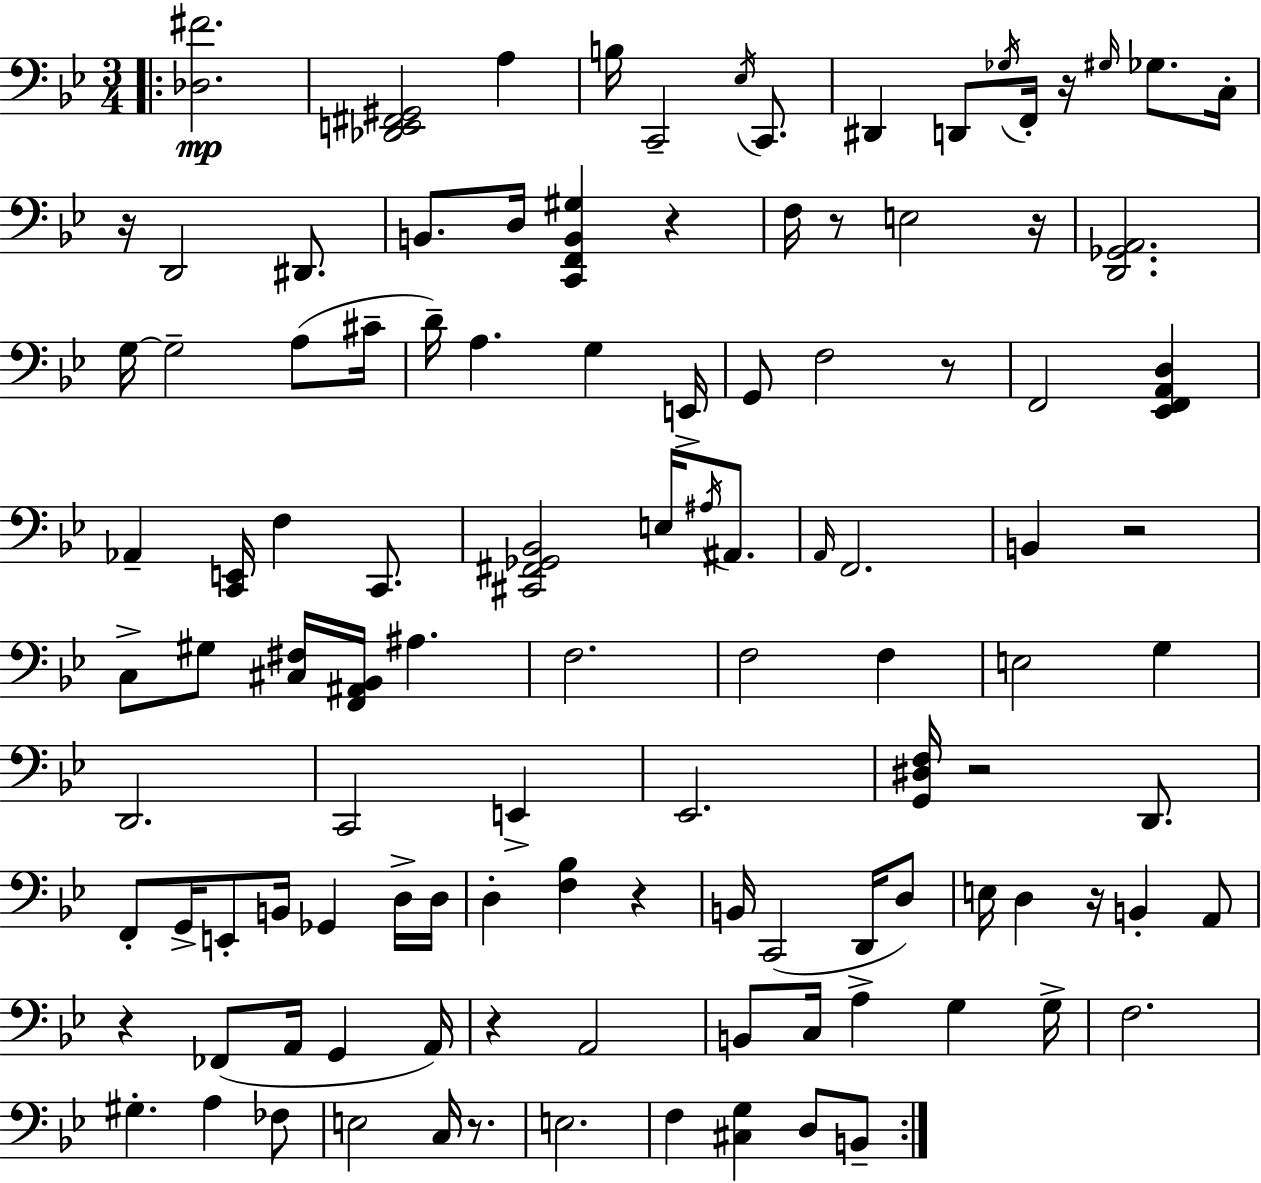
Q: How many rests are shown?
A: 13